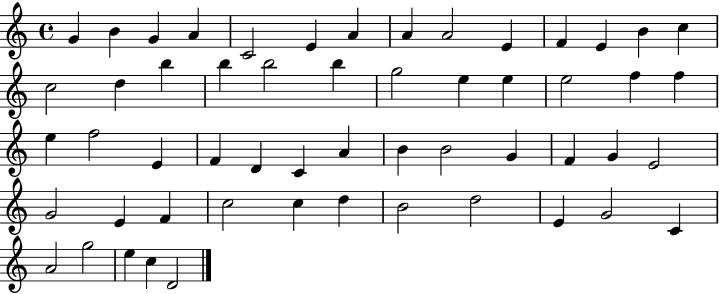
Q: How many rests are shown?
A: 0